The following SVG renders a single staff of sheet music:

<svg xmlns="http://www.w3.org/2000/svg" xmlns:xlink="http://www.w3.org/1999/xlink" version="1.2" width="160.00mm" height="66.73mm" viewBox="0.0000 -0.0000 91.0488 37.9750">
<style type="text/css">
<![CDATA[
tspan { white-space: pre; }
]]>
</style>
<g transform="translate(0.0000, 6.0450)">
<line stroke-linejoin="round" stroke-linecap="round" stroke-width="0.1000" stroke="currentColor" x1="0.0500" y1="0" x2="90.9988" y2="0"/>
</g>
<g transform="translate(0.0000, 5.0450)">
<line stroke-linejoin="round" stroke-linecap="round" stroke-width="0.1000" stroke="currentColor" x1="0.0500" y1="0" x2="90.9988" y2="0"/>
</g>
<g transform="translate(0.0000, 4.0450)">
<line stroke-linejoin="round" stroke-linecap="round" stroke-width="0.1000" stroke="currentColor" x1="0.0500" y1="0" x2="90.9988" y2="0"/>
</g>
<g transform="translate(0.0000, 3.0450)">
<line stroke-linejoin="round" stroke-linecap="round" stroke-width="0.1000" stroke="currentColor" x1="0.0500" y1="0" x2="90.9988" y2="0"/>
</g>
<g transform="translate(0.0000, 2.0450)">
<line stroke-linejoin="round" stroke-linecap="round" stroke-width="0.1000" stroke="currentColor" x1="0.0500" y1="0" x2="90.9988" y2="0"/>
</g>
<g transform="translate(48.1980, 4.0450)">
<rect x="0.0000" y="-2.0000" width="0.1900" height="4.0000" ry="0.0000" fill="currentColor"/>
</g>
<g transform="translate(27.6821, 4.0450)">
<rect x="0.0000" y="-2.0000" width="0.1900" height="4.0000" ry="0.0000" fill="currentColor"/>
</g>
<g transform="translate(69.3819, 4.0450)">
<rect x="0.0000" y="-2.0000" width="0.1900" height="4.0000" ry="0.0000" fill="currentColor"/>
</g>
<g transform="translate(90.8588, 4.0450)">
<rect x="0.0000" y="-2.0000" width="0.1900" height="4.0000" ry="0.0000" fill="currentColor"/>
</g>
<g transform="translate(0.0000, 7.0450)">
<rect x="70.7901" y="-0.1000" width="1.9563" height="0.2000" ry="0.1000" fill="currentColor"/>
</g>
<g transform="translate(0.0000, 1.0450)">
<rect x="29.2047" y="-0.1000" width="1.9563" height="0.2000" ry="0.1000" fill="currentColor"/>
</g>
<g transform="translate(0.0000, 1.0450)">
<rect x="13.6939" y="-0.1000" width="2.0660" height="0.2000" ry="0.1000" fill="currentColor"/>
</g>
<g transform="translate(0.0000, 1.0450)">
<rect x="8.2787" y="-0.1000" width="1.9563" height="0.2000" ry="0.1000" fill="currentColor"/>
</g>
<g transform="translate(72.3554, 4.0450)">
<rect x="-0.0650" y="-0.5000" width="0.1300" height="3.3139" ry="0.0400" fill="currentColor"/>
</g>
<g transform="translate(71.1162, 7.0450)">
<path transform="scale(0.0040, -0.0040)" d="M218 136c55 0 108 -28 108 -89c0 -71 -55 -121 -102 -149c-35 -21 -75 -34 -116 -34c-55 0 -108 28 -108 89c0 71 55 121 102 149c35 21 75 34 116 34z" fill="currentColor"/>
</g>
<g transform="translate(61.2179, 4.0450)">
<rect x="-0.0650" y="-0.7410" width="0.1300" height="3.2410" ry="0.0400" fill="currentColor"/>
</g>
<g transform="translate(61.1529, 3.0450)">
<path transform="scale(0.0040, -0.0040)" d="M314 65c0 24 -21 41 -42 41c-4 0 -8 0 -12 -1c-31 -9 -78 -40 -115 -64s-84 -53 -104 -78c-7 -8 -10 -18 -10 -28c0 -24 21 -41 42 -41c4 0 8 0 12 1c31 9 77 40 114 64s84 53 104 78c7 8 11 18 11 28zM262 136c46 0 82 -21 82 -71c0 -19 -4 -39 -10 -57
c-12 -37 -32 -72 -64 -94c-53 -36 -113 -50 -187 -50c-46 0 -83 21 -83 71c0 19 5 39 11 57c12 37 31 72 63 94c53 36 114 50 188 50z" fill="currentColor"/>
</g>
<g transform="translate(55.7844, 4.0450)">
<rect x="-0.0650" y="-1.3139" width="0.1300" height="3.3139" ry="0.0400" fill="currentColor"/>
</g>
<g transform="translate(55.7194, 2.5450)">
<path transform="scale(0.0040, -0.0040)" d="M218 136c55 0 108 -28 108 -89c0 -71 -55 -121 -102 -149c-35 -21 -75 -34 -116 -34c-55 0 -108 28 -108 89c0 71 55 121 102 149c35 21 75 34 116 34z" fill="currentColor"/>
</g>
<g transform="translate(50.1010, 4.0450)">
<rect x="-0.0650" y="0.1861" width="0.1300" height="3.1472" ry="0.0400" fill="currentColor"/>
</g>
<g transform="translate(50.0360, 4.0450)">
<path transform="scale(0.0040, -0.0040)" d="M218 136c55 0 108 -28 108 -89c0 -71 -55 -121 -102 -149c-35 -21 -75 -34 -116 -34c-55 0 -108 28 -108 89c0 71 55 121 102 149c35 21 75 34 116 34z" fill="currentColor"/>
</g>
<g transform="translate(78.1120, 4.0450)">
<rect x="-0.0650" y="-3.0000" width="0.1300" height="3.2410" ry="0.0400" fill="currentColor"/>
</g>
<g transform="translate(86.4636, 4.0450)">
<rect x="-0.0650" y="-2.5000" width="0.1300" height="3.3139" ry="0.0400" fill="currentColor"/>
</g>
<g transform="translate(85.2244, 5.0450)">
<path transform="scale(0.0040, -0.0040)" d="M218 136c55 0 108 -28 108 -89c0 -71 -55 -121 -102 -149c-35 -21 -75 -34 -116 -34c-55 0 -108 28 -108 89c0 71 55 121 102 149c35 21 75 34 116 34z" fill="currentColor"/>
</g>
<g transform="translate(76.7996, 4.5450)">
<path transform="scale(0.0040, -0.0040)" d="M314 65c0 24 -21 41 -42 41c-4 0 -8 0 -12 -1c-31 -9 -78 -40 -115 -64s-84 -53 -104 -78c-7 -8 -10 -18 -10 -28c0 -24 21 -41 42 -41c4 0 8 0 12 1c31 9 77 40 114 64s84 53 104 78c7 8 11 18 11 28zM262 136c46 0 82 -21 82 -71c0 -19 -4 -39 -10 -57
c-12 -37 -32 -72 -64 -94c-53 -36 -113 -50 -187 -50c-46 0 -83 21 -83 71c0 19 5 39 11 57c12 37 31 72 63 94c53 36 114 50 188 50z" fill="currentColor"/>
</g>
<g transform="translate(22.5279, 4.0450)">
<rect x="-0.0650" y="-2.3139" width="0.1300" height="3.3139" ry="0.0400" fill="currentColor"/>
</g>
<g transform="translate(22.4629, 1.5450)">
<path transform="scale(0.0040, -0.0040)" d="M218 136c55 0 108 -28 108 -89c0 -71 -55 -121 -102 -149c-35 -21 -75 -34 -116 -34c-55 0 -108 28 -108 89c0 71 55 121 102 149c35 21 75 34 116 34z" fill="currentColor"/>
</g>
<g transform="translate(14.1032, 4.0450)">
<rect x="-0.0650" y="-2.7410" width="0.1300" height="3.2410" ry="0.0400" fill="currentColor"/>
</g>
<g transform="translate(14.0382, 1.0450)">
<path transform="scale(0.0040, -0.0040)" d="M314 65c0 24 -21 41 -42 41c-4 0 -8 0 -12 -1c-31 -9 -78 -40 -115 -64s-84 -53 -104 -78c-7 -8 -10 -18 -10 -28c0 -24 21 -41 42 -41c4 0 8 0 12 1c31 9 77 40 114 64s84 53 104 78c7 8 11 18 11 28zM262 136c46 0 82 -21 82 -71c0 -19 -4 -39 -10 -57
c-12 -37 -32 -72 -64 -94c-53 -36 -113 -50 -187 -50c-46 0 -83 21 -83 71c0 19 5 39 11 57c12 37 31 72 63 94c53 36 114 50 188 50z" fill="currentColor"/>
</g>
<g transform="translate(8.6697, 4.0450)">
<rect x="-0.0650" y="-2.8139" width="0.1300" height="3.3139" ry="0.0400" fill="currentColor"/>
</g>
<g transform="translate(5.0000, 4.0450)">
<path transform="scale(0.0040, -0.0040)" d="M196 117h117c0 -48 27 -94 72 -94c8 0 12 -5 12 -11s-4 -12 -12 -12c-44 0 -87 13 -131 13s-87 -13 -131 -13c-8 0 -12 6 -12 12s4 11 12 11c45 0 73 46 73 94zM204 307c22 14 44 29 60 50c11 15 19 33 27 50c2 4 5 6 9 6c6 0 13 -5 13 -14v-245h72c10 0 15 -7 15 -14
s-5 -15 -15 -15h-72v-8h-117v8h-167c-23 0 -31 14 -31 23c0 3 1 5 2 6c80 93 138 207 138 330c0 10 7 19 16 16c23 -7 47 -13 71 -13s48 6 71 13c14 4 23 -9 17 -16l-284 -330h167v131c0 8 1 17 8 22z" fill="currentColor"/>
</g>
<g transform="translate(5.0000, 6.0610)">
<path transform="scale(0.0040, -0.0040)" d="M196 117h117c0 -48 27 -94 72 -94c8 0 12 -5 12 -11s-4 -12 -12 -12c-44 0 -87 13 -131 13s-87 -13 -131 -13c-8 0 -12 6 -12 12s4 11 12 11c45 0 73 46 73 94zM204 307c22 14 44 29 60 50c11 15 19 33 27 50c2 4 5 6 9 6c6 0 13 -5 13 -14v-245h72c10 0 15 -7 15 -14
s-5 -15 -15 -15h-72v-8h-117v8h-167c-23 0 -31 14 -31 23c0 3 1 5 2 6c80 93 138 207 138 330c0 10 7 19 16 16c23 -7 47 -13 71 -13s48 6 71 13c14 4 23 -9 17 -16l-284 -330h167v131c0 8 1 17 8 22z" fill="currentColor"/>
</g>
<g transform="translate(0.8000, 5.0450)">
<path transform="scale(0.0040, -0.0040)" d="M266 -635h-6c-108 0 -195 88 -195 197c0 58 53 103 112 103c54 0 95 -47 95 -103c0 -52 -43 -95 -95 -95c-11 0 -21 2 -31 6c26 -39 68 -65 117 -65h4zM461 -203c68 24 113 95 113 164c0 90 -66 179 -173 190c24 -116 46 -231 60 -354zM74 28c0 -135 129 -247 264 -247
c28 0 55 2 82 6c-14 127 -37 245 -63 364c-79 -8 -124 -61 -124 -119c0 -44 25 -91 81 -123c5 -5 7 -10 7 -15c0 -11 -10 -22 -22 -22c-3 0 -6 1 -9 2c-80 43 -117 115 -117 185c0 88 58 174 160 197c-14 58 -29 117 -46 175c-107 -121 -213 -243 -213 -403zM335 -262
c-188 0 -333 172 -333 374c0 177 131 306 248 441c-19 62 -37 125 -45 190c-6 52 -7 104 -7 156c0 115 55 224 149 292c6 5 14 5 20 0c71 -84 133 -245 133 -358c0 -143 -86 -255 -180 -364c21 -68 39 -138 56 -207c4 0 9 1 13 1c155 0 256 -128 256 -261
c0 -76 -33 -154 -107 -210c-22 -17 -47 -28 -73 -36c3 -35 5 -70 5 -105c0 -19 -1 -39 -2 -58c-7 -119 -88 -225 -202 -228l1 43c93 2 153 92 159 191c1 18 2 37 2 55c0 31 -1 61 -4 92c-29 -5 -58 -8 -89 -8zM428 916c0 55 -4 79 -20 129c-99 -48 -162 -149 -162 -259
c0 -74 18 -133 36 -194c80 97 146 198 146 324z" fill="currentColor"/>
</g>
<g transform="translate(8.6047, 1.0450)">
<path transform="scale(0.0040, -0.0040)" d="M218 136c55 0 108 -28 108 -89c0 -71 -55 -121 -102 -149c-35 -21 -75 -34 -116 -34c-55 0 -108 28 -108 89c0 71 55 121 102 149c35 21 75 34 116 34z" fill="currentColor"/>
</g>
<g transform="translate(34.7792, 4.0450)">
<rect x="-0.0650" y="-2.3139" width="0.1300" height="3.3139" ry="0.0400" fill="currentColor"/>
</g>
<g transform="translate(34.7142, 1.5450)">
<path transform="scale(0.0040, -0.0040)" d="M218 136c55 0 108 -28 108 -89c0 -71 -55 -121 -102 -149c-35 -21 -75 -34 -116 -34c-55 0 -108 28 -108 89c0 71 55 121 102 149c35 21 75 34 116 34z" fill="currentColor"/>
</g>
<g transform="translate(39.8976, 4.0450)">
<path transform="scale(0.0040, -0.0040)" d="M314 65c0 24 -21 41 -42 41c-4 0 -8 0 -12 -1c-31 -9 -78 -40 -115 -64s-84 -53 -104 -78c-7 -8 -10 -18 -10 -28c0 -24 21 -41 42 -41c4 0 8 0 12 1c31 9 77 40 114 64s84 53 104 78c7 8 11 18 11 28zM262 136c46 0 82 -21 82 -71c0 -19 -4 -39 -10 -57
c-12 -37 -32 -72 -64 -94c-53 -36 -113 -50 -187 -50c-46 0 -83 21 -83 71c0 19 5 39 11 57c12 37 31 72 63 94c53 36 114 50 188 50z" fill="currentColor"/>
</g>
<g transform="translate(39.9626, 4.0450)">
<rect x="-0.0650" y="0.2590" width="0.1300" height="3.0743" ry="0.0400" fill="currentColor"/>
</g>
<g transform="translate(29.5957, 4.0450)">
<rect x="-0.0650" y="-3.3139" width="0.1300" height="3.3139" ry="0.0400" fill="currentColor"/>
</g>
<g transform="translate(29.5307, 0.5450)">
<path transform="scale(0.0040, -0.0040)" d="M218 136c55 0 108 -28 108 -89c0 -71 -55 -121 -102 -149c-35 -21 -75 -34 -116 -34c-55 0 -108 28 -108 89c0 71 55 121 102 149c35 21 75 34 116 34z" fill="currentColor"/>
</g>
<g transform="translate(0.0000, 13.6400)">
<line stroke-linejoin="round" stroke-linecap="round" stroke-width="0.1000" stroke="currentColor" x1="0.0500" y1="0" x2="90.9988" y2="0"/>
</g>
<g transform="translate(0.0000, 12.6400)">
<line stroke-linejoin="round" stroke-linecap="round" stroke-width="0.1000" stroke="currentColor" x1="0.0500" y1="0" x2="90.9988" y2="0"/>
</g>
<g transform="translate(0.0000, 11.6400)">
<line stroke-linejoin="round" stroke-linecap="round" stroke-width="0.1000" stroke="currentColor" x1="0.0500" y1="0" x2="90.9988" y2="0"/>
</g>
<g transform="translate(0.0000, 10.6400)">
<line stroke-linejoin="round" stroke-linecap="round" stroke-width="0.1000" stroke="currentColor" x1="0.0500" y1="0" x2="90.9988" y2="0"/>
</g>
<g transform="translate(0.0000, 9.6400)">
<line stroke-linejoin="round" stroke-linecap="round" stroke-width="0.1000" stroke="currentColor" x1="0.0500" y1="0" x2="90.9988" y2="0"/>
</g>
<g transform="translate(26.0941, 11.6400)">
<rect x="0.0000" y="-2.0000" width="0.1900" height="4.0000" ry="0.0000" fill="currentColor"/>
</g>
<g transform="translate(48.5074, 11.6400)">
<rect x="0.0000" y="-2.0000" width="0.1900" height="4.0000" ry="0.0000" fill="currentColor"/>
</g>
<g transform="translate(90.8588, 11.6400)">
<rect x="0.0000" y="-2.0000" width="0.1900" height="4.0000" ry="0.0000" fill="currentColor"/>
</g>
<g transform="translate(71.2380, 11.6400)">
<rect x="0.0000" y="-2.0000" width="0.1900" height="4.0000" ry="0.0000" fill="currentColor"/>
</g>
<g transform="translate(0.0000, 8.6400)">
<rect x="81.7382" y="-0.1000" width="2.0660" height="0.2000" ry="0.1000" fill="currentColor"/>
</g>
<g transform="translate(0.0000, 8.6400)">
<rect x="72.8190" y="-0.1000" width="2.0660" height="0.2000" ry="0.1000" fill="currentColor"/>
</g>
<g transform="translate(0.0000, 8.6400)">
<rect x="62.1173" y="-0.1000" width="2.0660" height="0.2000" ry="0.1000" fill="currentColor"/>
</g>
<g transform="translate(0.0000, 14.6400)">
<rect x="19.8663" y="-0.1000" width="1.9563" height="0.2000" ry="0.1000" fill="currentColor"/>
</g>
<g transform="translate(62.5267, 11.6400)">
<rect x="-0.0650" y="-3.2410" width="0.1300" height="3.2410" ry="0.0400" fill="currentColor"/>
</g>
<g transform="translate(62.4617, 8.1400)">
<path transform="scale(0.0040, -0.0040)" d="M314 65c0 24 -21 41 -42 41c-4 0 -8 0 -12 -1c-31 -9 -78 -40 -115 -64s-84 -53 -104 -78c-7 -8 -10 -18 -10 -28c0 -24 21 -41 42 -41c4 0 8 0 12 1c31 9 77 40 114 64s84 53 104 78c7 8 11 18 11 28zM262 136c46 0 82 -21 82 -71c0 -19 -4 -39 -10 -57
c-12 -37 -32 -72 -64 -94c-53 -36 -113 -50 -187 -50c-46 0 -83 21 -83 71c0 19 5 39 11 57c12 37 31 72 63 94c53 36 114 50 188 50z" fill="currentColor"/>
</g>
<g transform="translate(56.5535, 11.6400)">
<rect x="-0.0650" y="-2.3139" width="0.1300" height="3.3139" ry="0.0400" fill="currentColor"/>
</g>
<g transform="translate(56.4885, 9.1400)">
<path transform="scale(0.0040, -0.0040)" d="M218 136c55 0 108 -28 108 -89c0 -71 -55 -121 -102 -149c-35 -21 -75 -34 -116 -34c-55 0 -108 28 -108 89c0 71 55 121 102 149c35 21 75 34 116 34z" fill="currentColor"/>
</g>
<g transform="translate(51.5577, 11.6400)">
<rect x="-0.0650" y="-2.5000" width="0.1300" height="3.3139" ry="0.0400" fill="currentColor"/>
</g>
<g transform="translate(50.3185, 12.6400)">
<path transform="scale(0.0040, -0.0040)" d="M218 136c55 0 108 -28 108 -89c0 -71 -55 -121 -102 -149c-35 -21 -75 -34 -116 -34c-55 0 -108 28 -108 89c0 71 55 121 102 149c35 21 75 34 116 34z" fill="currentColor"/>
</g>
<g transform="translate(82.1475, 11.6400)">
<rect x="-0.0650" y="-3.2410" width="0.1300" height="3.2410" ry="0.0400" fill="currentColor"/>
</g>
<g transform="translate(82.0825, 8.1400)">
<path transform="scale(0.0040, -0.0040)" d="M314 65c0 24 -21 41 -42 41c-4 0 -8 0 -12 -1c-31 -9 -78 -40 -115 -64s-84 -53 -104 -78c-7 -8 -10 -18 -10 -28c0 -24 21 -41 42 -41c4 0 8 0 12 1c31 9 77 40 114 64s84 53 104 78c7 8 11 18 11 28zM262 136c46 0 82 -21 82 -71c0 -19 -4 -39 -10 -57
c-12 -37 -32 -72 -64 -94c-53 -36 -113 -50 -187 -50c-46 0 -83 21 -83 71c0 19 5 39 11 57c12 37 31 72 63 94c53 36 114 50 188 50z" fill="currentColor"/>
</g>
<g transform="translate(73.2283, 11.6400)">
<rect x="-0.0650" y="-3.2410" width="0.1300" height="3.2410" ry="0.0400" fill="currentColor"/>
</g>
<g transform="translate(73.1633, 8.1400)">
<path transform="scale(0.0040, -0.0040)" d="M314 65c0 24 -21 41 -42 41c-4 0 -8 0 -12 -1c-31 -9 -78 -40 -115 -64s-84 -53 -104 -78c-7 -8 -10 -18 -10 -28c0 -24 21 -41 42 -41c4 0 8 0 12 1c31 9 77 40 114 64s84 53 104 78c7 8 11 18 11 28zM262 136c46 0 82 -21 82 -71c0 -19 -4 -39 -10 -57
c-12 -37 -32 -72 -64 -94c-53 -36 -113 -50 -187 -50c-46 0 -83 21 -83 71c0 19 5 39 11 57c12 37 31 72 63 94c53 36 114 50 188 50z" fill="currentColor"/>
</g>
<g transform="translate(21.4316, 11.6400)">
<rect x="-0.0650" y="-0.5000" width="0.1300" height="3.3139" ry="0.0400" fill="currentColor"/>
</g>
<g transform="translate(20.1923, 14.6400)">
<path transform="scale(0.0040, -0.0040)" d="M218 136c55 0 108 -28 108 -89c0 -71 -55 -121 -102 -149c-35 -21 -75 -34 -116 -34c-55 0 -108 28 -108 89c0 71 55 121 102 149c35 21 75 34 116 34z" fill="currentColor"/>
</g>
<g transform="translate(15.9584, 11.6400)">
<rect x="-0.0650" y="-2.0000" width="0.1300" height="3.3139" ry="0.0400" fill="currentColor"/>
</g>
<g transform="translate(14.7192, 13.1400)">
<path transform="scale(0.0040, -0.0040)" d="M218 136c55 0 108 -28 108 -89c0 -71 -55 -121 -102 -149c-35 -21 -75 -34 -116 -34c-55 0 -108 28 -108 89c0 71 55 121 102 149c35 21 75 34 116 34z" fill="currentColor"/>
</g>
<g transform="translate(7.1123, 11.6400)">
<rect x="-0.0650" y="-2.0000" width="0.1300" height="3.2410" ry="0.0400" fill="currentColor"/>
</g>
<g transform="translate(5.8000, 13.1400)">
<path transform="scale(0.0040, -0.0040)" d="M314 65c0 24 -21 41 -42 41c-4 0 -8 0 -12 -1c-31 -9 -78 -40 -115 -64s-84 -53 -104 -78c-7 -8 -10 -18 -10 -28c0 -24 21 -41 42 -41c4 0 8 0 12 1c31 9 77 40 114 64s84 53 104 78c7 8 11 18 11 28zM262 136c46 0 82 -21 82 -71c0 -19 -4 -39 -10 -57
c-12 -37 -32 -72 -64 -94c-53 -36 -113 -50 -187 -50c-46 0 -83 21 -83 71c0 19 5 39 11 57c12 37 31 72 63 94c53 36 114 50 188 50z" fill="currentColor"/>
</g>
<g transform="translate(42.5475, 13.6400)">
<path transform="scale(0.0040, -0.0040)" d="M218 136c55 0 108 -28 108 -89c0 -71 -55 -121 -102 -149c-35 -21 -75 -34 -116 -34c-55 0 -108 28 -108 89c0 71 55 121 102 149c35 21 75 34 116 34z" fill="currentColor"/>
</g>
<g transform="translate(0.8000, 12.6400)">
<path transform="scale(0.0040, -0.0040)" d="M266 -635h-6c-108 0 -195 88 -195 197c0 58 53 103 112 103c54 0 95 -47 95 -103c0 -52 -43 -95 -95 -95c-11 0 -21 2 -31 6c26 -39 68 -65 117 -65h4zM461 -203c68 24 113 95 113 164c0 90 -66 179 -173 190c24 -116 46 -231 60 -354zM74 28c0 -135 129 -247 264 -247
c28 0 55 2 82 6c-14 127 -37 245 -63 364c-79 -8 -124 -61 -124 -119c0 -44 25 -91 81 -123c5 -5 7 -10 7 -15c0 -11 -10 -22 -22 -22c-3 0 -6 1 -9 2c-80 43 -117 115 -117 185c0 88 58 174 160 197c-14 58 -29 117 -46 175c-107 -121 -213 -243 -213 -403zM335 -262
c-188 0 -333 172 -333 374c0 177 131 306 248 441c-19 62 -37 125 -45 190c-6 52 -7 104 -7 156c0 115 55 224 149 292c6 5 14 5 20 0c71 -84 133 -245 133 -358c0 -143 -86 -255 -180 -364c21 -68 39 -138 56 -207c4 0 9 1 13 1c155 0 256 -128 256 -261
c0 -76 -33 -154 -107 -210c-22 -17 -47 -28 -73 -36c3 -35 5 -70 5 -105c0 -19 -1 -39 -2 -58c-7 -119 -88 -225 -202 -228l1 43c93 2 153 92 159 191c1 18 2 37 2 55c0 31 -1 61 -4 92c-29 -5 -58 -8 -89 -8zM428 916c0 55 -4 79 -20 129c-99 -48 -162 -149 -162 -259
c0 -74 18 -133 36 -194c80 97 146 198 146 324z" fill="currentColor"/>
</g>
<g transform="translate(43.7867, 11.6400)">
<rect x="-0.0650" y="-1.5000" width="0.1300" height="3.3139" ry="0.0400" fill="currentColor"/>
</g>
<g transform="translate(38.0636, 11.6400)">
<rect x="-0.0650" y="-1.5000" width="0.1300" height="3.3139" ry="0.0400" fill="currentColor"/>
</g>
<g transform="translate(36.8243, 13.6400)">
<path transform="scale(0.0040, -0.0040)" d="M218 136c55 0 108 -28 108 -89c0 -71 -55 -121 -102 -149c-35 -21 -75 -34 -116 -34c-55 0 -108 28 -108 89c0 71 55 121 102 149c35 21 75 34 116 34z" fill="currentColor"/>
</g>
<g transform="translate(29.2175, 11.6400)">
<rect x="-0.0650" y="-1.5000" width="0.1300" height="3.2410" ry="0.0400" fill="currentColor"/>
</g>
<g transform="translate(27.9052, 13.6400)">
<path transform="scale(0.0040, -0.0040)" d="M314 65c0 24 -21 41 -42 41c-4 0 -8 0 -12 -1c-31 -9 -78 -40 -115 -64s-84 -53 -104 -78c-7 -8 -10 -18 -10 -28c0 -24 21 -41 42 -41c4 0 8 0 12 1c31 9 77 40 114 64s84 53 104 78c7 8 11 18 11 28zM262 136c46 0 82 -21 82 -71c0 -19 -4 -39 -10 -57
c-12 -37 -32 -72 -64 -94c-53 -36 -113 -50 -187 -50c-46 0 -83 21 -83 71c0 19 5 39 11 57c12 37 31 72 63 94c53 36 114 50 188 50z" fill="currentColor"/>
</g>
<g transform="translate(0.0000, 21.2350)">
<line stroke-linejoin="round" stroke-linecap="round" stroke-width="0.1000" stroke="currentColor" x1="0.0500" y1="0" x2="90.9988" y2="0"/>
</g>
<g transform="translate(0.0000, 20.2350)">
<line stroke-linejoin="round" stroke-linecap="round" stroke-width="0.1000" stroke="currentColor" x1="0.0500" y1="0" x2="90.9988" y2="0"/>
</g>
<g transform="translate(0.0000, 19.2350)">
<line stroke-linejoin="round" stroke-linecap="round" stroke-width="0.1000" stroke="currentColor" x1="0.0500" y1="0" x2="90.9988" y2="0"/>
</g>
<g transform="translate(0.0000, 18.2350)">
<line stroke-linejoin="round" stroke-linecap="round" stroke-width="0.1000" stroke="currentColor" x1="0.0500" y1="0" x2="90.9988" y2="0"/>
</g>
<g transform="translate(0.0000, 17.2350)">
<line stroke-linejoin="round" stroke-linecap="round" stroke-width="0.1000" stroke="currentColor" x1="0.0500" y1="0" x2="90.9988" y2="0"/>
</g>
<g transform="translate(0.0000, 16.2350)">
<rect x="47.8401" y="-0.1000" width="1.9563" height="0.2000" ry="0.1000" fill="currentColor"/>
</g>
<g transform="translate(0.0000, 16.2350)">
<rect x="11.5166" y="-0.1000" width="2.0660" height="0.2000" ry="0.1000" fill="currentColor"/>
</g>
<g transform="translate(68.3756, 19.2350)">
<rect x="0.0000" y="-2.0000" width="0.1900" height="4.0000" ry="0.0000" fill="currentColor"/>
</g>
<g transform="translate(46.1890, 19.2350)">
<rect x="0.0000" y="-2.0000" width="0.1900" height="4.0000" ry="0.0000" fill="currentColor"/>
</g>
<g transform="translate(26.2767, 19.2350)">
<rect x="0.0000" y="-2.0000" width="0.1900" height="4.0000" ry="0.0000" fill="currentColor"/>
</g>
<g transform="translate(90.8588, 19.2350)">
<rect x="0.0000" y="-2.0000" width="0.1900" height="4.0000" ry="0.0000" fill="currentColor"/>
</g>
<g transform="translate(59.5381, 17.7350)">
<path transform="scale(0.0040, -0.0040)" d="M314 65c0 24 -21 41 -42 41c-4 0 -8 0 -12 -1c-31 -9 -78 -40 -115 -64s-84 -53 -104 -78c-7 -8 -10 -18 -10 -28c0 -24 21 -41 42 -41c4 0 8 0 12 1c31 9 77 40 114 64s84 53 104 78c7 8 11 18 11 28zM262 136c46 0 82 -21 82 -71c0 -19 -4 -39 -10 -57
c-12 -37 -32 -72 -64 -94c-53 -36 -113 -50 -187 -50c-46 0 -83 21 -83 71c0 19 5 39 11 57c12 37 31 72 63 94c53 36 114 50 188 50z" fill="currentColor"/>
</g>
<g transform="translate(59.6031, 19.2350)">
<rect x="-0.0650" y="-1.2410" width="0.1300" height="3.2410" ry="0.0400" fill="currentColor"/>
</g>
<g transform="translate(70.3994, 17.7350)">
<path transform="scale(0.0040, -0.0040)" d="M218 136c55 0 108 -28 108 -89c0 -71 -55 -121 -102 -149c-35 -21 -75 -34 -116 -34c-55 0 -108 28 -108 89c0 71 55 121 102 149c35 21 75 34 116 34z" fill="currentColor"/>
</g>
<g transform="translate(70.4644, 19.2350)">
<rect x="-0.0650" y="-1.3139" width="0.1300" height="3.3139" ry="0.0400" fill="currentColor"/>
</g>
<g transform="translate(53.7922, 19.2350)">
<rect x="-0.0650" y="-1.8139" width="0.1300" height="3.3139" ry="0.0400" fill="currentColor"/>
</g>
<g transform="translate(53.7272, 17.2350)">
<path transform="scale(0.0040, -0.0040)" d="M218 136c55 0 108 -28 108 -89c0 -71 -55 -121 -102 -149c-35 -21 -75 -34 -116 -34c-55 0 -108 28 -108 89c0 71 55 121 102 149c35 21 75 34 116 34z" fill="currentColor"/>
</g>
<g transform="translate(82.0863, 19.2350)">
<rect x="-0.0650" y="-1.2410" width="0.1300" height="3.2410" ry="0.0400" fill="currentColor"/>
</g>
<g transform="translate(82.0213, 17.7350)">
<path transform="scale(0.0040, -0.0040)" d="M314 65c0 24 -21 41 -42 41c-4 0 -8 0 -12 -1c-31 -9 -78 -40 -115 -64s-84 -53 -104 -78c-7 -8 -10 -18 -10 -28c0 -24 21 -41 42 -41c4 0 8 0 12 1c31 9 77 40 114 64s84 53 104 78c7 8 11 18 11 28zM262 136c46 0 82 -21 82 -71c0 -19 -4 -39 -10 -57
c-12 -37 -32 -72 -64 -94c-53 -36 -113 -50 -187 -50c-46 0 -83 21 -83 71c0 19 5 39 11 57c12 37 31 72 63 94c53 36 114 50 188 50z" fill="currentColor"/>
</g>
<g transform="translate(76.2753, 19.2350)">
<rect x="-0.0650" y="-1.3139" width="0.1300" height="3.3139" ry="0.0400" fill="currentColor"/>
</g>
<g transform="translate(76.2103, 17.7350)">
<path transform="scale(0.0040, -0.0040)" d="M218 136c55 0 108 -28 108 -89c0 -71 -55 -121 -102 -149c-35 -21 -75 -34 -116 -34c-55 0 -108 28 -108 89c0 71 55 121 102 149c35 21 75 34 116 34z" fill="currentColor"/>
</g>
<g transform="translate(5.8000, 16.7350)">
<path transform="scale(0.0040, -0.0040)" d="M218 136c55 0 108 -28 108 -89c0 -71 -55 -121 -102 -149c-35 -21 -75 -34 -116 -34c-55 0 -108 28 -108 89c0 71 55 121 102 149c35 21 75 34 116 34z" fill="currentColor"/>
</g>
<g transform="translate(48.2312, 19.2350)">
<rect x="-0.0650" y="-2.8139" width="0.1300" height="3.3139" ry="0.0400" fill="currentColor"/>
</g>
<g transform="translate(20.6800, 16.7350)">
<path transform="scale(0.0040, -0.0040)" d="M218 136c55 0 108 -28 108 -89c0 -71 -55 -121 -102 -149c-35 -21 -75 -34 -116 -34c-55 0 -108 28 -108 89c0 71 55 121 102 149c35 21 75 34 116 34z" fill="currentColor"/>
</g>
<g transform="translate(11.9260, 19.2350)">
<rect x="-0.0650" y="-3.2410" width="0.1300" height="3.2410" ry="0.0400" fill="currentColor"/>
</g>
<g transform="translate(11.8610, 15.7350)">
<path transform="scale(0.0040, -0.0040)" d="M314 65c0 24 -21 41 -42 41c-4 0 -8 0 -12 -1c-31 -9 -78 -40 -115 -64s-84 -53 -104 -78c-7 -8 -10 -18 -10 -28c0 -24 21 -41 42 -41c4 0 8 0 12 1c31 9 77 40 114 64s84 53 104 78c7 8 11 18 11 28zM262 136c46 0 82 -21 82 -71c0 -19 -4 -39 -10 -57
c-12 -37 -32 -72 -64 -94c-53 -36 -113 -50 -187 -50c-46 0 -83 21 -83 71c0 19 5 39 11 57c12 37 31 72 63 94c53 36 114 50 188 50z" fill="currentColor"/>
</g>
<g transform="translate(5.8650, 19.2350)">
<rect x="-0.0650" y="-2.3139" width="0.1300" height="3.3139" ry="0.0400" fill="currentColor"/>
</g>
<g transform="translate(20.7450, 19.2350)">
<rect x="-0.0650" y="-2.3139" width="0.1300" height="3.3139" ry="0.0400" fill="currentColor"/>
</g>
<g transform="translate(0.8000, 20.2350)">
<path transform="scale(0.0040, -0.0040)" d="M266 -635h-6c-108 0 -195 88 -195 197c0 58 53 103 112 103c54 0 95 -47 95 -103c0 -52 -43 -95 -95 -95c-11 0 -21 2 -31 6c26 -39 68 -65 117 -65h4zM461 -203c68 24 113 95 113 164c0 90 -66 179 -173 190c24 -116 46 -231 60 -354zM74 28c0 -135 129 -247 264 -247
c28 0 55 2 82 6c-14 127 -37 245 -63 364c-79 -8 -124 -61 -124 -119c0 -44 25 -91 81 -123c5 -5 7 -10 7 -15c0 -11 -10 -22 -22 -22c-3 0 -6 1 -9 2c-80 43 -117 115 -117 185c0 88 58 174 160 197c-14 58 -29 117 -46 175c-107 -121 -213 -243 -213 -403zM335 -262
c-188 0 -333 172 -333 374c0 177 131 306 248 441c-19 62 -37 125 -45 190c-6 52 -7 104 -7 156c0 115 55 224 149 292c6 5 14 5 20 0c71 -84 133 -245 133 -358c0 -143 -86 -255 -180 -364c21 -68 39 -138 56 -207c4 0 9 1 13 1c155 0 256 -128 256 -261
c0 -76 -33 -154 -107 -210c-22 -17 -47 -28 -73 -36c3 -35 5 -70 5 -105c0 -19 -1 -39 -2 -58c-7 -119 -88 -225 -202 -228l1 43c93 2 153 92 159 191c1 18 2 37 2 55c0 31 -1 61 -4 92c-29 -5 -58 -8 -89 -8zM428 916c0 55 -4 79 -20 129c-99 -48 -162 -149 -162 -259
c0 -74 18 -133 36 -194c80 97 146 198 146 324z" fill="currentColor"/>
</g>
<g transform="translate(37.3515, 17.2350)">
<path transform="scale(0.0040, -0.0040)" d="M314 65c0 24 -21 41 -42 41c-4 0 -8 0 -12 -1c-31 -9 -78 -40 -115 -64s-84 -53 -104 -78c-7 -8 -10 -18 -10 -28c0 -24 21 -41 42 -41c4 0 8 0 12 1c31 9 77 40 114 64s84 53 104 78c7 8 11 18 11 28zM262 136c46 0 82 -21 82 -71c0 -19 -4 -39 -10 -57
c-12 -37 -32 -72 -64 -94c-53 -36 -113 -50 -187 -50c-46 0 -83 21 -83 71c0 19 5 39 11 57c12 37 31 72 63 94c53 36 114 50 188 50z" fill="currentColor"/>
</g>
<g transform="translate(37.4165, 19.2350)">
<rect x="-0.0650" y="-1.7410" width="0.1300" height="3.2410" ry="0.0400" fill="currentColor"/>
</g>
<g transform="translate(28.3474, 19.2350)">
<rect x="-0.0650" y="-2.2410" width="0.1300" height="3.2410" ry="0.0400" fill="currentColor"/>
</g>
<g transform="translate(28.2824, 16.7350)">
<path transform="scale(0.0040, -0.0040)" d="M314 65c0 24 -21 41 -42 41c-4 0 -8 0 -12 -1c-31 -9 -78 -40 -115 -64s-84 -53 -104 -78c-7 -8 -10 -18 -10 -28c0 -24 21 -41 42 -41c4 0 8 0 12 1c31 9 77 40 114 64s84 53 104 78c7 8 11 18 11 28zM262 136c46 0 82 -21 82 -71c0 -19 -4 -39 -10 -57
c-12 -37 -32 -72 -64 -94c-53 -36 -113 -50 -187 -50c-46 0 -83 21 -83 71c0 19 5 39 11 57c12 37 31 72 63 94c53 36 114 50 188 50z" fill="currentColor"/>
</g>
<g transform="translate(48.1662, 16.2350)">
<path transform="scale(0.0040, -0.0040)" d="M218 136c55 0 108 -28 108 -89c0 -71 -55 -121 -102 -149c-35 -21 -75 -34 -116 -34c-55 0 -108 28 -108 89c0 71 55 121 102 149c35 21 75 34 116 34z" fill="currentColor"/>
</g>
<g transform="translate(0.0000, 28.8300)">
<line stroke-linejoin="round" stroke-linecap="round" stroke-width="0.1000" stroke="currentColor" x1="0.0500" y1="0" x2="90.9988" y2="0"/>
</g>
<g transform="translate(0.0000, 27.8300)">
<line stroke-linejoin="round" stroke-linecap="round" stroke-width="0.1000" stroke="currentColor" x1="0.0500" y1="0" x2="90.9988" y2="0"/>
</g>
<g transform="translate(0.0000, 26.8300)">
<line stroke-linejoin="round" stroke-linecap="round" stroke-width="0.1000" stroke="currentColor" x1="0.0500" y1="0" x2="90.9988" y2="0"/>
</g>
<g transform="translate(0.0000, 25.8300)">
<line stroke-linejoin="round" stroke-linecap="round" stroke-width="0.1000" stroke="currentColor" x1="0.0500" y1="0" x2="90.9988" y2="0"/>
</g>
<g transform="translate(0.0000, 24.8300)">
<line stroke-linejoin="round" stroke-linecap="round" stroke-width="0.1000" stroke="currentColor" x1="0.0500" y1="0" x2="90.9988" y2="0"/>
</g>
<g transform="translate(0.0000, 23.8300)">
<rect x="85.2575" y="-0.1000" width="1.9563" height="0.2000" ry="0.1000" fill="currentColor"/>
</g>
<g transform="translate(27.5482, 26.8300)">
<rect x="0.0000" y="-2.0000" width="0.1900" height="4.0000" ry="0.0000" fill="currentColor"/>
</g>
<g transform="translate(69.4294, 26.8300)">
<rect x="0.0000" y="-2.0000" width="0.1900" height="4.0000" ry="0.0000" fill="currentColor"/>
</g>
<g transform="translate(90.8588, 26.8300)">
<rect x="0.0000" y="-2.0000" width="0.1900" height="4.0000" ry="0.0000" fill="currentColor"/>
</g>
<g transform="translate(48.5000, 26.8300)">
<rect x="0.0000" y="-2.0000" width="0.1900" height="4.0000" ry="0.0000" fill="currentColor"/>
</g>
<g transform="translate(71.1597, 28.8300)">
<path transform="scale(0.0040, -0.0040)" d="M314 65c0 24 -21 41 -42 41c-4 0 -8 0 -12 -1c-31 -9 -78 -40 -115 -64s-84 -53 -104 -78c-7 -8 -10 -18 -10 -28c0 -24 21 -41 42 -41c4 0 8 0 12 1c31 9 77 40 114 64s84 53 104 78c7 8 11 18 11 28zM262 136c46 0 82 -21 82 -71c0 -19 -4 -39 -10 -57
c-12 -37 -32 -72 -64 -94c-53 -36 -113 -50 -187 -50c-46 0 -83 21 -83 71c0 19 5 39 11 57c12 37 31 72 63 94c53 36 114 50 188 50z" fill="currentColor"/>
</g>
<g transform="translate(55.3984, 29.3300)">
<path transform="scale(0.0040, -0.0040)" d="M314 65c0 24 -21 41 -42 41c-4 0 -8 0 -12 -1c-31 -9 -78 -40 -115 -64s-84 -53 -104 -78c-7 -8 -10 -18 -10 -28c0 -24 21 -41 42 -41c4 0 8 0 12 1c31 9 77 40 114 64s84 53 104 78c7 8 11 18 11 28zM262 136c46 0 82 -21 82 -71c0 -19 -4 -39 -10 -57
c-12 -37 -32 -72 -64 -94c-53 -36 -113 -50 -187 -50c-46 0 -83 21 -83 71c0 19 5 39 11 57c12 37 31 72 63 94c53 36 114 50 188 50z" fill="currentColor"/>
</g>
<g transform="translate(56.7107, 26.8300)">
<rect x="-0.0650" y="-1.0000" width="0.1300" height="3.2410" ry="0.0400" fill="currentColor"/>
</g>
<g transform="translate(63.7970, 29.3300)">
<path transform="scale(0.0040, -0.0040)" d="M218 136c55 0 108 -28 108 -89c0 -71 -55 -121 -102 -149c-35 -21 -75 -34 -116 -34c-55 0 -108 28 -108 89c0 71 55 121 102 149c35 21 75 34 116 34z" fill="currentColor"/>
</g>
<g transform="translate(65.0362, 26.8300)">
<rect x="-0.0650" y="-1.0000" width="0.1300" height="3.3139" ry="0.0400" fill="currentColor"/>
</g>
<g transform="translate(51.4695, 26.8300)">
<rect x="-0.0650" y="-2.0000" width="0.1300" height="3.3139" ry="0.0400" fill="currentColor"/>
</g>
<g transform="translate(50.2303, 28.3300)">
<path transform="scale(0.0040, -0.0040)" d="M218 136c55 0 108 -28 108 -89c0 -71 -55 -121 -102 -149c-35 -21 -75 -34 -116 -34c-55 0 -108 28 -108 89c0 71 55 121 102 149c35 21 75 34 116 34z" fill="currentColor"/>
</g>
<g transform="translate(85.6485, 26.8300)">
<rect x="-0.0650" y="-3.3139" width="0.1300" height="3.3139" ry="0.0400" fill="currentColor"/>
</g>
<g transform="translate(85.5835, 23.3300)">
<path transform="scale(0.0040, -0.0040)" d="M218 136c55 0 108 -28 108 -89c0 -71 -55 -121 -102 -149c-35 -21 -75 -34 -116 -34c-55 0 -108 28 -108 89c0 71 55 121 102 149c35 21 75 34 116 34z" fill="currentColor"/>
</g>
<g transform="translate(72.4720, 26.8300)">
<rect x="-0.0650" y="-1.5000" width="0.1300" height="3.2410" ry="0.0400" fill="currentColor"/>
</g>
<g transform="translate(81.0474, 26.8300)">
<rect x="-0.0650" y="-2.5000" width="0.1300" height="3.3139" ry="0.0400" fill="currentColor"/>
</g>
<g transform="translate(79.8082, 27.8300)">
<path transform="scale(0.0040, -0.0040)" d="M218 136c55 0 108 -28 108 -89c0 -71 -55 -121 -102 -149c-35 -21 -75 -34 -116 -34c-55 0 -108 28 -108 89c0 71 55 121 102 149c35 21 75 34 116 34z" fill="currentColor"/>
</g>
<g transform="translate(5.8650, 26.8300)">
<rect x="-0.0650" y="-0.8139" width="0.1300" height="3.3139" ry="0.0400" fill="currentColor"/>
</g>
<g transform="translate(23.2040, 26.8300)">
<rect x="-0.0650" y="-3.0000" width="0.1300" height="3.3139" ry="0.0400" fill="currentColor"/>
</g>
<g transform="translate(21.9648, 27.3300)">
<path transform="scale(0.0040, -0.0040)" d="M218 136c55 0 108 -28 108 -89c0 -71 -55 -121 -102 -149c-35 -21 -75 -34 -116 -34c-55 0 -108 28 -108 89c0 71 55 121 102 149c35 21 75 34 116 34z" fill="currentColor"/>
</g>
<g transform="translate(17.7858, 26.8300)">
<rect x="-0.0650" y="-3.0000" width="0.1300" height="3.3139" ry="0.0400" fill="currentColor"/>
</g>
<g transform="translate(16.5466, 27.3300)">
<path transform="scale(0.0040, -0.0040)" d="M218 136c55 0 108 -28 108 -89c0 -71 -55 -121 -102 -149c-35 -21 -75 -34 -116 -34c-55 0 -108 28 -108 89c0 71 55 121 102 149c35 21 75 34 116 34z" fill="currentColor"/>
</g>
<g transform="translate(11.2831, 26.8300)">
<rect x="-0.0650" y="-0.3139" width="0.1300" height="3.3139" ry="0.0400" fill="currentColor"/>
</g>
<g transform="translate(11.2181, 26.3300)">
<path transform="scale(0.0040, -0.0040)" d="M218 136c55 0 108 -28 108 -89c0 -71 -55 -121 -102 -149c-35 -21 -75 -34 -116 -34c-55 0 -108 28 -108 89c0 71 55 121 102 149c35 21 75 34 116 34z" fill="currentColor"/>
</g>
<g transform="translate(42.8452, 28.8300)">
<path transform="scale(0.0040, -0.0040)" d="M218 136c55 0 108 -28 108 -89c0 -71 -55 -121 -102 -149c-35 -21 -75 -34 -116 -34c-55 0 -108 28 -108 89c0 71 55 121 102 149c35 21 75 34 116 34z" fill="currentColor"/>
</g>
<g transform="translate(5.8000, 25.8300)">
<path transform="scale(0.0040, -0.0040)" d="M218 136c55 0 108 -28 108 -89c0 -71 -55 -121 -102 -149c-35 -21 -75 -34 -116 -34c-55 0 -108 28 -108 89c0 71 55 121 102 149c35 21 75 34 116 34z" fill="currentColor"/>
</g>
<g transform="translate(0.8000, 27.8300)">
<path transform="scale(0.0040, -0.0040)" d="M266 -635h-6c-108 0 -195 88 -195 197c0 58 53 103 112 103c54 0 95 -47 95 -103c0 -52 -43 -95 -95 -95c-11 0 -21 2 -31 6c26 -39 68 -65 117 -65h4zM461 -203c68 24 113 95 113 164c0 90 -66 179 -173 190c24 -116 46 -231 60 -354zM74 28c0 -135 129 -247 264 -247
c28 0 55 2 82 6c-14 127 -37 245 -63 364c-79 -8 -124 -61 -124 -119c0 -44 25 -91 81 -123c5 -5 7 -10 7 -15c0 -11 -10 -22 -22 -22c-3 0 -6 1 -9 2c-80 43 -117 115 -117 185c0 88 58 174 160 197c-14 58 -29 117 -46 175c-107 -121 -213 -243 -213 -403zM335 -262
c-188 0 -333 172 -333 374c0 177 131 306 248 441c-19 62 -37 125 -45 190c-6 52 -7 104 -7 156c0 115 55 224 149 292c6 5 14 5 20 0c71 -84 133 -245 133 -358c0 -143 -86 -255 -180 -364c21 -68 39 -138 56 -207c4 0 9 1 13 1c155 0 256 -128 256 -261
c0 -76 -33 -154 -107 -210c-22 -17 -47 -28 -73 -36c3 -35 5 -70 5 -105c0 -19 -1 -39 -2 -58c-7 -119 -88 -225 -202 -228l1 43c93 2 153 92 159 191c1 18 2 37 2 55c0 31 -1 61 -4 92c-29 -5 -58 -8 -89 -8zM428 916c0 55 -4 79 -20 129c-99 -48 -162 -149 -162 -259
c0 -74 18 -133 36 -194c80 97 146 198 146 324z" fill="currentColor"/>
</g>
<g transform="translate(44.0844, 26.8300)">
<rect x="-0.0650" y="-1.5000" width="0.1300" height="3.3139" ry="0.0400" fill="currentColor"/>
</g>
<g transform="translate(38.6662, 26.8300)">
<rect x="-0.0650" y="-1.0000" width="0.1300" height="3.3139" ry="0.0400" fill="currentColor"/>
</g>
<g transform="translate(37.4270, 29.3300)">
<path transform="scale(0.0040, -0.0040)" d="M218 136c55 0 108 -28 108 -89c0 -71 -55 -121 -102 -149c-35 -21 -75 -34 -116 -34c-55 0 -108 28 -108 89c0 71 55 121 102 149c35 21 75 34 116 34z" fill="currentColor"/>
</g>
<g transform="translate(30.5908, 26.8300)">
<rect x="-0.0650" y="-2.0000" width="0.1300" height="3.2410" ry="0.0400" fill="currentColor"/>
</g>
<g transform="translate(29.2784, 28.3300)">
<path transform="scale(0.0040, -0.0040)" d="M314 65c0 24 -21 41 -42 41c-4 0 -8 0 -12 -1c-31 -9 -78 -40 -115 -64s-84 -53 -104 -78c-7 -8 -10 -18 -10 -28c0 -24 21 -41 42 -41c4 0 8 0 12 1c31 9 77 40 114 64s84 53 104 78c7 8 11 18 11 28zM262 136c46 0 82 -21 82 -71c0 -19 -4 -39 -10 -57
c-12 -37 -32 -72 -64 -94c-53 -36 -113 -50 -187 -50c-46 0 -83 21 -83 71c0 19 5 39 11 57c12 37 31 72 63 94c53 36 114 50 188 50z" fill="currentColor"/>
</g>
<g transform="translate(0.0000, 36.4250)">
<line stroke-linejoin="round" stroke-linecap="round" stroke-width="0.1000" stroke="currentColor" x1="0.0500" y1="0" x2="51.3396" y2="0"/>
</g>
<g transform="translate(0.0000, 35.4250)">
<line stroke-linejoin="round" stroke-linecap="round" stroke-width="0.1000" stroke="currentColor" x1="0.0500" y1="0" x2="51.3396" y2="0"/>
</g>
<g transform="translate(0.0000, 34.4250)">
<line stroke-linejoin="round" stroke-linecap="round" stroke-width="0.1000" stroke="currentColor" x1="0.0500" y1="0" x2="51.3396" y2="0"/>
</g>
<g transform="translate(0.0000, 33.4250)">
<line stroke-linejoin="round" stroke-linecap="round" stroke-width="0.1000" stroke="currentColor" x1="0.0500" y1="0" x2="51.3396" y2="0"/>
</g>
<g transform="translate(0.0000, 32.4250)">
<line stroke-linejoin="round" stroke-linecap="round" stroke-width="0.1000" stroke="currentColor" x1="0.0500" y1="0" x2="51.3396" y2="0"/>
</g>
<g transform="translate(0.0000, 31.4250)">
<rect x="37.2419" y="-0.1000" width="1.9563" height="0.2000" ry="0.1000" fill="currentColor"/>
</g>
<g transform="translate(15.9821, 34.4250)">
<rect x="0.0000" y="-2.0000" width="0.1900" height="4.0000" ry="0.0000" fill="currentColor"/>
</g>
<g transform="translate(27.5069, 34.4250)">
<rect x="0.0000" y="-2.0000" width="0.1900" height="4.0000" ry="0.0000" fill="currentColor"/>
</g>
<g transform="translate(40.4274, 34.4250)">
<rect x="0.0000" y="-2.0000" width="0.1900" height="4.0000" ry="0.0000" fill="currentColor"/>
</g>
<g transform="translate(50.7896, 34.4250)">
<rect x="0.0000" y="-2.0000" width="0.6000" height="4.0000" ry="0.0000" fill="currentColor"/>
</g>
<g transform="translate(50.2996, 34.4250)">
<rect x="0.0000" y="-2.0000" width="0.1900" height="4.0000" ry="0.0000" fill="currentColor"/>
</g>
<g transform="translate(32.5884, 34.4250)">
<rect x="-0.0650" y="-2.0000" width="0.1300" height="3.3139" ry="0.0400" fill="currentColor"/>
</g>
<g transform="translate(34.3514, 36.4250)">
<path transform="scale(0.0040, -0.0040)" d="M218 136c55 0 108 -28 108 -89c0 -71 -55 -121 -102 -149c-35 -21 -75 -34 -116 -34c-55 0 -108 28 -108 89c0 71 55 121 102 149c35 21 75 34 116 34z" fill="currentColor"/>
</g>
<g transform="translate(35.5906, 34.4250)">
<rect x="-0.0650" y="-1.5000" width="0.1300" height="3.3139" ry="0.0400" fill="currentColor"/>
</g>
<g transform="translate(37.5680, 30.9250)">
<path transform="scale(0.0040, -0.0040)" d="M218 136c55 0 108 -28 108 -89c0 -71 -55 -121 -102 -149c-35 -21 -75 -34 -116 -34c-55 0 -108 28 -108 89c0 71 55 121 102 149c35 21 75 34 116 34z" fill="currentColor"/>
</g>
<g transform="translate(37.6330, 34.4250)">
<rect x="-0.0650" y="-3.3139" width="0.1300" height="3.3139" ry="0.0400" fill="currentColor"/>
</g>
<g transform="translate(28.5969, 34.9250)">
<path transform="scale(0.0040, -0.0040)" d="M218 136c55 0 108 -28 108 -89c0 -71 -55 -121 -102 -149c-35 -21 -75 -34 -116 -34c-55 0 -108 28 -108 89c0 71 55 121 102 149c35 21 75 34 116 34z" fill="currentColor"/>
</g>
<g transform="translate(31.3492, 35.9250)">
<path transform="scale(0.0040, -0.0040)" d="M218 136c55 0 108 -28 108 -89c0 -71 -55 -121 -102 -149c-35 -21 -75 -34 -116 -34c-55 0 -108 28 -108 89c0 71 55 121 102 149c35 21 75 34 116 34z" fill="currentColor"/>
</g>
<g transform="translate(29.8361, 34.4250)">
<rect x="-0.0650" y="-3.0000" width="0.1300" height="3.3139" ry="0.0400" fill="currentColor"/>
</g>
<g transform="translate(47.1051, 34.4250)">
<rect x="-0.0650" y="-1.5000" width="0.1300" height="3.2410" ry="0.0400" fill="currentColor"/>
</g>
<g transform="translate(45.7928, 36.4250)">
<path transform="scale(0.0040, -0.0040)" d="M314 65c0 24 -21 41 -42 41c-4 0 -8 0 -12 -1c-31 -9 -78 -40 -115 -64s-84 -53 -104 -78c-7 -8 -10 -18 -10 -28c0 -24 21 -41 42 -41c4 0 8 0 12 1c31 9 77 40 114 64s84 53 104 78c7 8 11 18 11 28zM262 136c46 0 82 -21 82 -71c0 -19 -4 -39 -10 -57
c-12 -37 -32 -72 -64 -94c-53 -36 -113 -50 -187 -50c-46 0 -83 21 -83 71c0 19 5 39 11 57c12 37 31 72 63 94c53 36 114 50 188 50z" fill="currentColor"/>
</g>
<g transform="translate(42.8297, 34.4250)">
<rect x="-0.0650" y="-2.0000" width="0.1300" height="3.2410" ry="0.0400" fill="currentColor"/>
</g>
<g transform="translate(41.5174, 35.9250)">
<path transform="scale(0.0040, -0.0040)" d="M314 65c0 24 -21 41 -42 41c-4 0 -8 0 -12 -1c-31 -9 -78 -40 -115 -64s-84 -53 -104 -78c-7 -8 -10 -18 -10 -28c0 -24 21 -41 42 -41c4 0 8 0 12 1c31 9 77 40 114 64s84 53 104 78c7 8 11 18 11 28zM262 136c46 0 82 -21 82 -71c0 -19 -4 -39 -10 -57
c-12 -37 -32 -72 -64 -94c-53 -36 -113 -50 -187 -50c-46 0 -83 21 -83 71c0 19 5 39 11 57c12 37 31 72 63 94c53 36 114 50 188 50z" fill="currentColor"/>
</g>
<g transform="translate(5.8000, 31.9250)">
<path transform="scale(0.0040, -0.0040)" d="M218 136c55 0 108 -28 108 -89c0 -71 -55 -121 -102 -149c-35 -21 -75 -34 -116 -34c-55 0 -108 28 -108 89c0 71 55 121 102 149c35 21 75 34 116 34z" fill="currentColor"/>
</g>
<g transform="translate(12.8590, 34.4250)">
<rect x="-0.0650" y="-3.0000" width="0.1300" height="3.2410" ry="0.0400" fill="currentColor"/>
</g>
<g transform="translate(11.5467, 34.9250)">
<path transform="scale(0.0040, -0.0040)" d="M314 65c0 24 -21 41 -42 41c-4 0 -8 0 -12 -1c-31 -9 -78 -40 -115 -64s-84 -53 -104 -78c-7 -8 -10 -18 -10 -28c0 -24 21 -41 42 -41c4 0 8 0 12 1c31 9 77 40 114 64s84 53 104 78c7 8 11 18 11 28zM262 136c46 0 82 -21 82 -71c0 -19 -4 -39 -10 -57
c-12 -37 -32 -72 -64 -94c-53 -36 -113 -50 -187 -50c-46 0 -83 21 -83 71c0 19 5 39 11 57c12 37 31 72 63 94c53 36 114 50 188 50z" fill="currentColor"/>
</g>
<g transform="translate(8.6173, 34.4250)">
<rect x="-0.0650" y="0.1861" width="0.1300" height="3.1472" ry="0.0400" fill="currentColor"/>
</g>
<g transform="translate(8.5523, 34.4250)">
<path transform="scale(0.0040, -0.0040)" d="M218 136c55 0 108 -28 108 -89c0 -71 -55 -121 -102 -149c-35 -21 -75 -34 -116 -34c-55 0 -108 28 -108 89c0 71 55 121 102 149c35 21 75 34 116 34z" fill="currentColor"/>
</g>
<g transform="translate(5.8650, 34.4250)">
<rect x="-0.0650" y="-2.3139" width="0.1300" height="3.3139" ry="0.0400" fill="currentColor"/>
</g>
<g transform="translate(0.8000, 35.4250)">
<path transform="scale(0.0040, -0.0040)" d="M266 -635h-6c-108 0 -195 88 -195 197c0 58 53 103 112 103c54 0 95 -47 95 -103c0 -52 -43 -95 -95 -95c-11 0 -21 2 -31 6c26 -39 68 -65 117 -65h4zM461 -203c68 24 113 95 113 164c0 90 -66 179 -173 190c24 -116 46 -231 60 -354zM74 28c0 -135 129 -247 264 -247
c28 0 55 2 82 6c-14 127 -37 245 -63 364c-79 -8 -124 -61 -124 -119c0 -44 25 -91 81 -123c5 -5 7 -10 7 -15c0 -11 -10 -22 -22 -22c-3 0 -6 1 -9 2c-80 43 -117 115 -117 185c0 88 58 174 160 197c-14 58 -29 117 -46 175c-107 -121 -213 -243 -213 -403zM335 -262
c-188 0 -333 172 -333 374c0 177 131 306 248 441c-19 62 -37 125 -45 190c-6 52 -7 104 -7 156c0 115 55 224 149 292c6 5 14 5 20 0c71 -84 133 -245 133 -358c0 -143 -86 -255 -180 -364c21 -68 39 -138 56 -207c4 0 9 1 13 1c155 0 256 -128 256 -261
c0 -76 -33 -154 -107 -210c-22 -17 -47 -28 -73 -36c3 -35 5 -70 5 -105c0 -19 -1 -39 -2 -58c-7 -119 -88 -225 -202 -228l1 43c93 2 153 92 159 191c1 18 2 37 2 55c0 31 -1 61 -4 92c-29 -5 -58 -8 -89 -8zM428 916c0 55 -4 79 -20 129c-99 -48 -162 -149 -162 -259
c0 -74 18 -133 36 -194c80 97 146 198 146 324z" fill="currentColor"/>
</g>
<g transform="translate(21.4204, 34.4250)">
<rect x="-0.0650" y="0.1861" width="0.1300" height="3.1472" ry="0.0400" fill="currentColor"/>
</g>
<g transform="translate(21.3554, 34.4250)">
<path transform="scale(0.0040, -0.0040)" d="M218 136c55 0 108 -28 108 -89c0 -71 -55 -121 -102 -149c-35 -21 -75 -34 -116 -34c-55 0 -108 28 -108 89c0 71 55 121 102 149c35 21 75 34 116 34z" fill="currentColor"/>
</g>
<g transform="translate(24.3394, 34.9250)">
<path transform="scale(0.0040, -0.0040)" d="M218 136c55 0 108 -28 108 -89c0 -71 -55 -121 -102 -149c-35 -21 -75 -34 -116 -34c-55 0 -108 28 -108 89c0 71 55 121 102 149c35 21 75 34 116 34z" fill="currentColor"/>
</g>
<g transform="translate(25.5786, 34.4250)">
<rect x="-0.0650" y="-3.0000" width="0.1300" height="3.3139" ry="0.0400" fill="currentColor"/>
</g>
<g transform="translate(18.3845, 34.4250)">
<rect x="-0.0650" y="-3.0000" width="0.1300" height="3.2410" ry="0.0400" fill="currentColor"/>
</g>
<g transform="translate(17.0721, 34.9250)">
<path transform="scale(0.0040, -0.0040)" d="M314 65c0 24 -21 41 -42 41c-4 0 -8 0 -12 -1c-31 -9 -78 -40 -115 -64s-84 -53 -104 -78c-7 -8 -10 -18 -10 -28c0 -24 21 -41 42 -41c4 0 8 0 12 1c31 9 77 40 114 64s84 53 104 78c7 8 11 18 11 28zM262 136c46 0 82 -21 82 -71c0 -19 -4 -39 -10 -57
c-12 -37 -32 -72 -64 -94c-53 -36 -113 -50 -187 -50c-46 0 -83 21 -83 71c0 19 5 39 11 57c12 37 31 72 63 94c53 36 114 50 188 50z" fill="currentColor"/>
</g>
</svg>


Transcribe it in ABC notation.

X:1
T:
M:4/4
L:1/8
K:C
a2 a4 g2 | b2 g2 B4 | B2 e2 d4 | C2 A4 G2 |
F4 F2 C2 | E4 E2 E2 | G2 g2 b4 | b4 b4 |
g2 b4 g2 | g4 f4 | a2 f2 e4 | e2 e2 e4 |
d2 c2 A2 A2 | F4 D2 E2 | F2 D4 D2 | E4 G2 b2 |
g2 B2 A4 | A4 B2 A2 | A2 F2 E2 b2 | F4 E4 |]